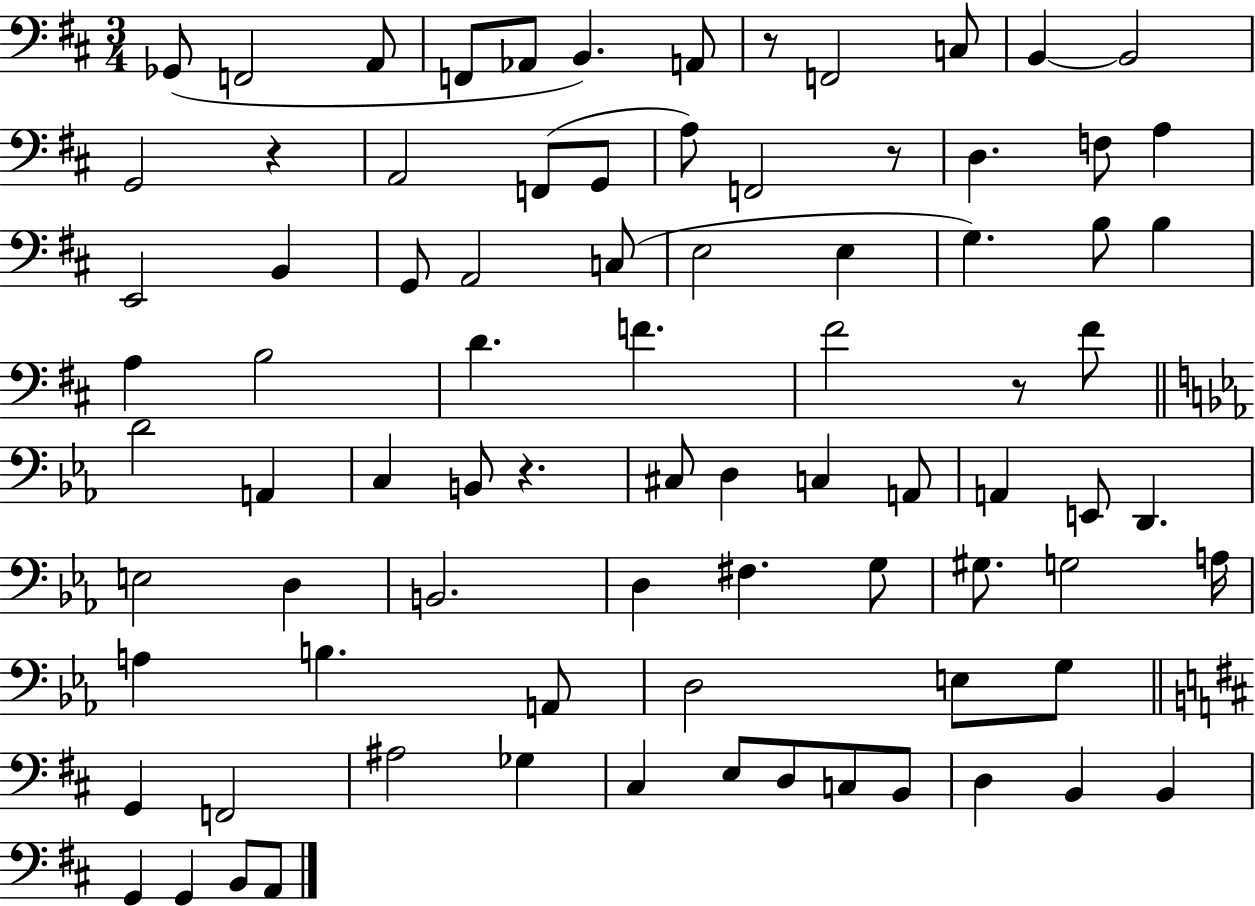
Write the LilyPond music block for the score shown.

{
  \clef bass
  \numericTimeSignature
  \time 3/4
  \key d \major
  ges,8( f,2 a,8 | f,8 aes,8 b,4.) a,8 | r8 f,2 c8 | b,4~ b,2 | \break g,2 r4 | a,2 f,8( g,8 | a8) f,2 r8 | d4. f8 a4 | \break e,2 b,4 | g,8 a,2 c8( | e2 e4 | g4.) b8 b4 | \break a4 b2 | d'4. f'4. | fis'2 r8 fis'8 | \bar "||" \break \key ees \major d'2 a,4 | c4 b,8 r4. | cis8 d4 c4 a,8 | a,4 e,8 d,4. | \break e2 d4 | b,2. | d4 fis4. g8 | gis8. g2 a16 | \break a4 b4. a,8 | d2 e8 g8 | \bar "||" \break \key b \minor g,4 f,2 | ais2 ges4 | cis4 e8 d8 c8 b,8 | d4 b,4 b,4 | \break g,4 g,4 b,8 a,8 | \bar "|."
}